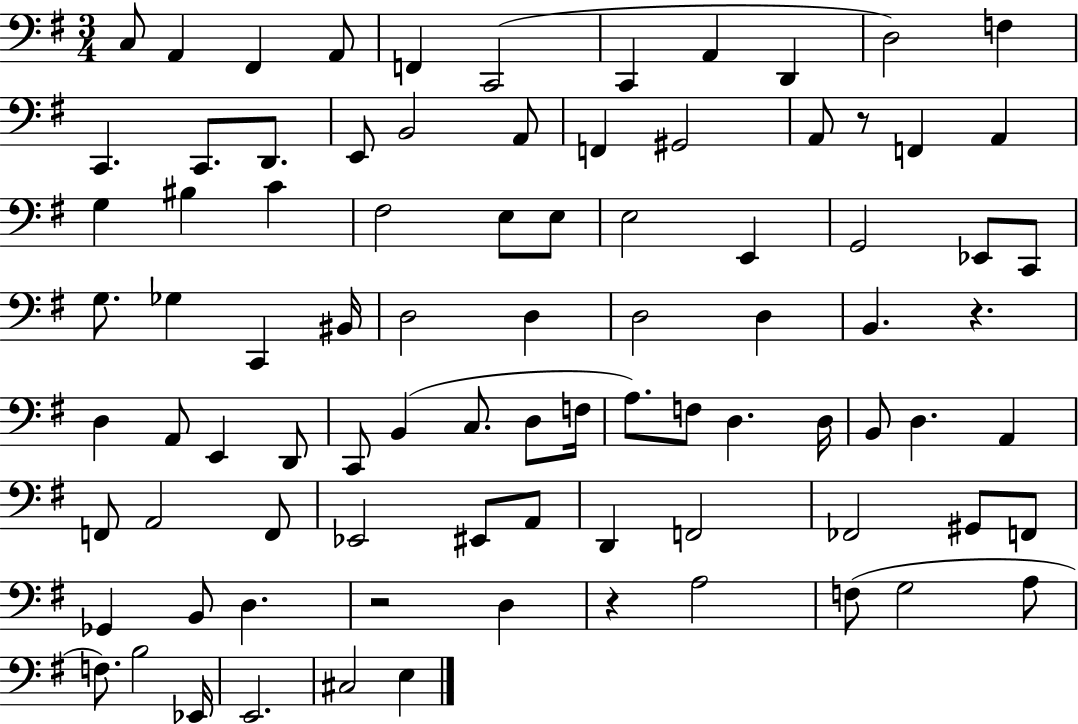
{
  \clef bass
  \numericTimeSignature
  \time 3/4
  \key g \major
  c8 a,4 fis,4 a,8 | f,4 c,2( | c,4 a,4 d,4 | d2) f4 | \break c,4. c,8. d,8. | e,8 b,2 a,8 | f,4 gis,2 | a,8 r8 f,4 a,4 | \break g4 bis4 c'4 | fis2 e8 e8 | e2 e,4 | g,2 ees,8 c,8 | \break g8. ges4 c,4 bis,16 | d2 d4 | d2 d4 | b,4. r4. | \break d4 a,8 e,4 d,8 | c,8 b,4( c8. d8 f16 | a8.) f8 d4. d16 | b,8 d4. a,4 | \break f,8 a,2 f,8 | ees,2 eis,8 a,8 | d,4 f,2 | fes,2 gis,8 f,8 | \break ges,4 b,8 d4. | r2 d4 | r4 a2 | f8( g2 a8 | \break f8.) b2 ees,16 | e,2. | cis2 e4 | \bar "|."
}